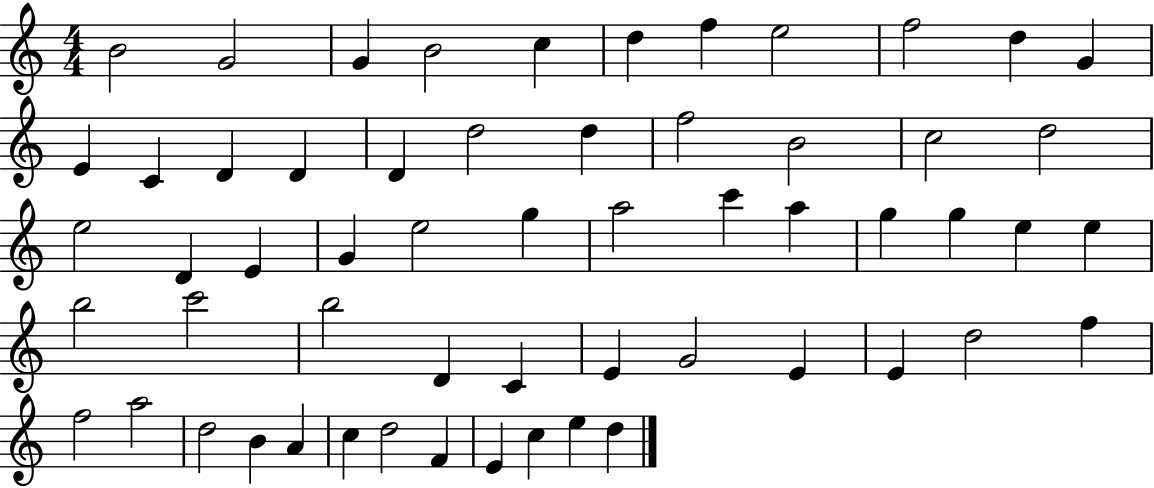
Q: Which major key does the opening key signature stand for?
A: C major